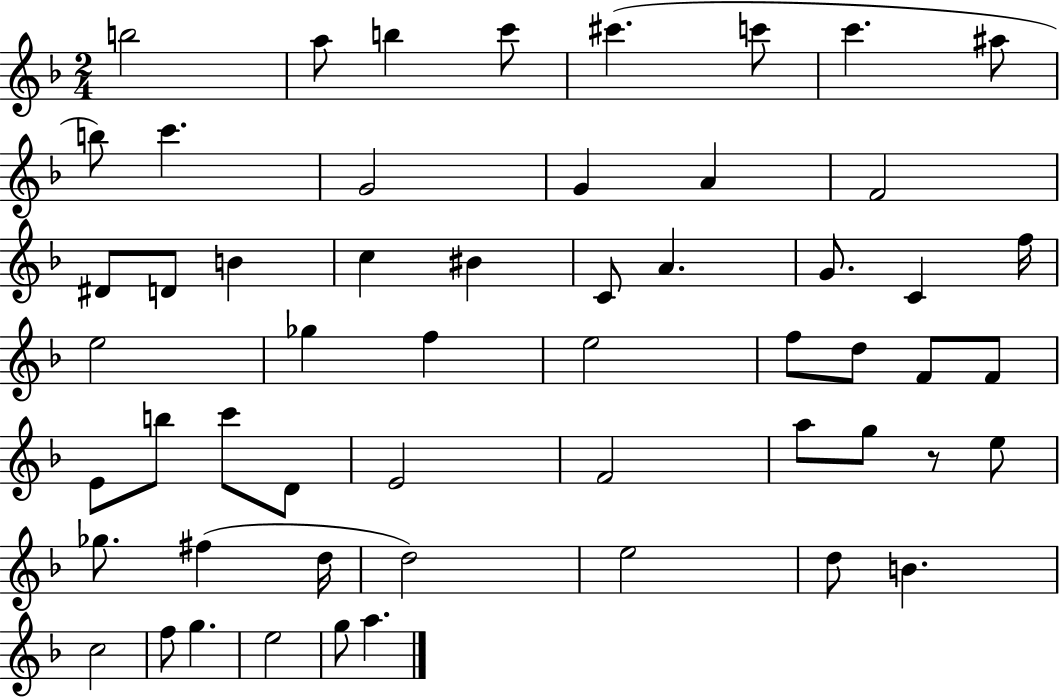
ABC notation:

X:1
T:
M:2/4
L:1/8
K:F
=b4 | a =b2 c' | (^c'3 =c' | c'3 ^a |
=b) c'3 | G4 | G2 A2 | F4 |
^D =D =B2 | c2 ^B2 | C A3 | G3/2 C2 f/2 |
e4 | _g2 f2 | e4 | f d F F |
E =b c' D | E4 | F4 | a g z e |
_g3/2 (^f2 d/2 | d4) | e4 | d =B3 |
c4 | f g3 | e4 | g a3 |]